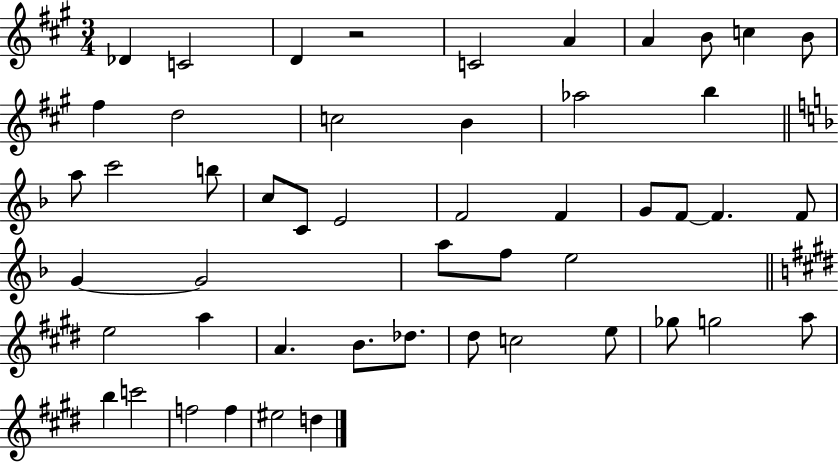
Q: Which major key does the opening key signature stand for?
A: A major